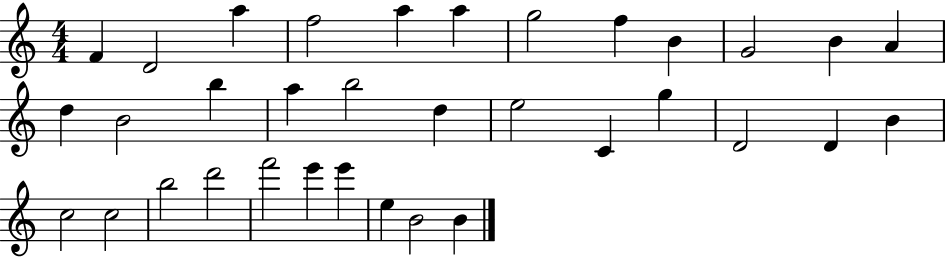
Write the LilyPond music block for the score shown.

{
  \clef treble
  \numericTimeSignature
  \time 4/4
  \key c \major
  f'4 d'2 a''4 | f''2 a''4 a''4 | g''2 f''4 b'4 | g'2 b'4 a'4 | \break d''4 b'2 b''4 | a''4 b''2 d''4 | e''2 c'4 g''4 | d'2 d'4 b'4 | \break c''2 c''2 | b''2 d'''2 | f'''2 e'''4 e'''4 | e''4 b'2 b'4 | \break \bar "|."
}